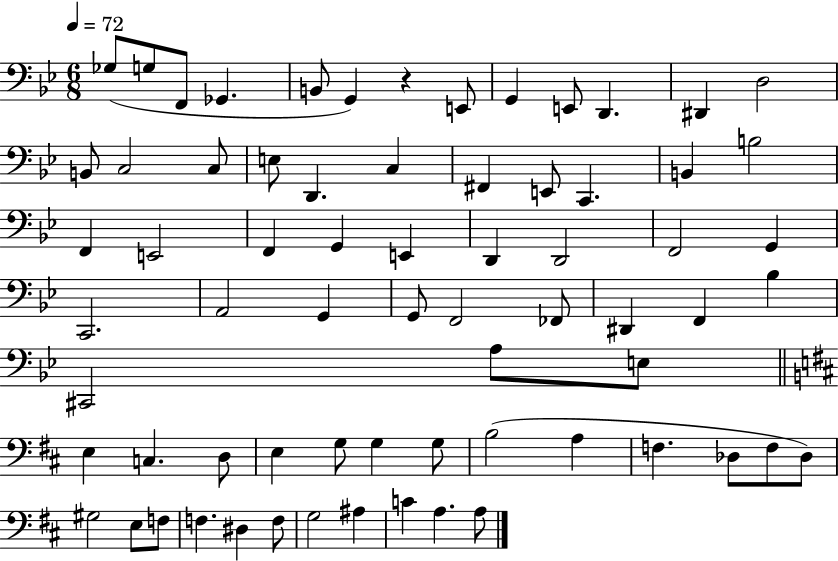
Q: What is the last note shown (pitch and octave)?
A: A3